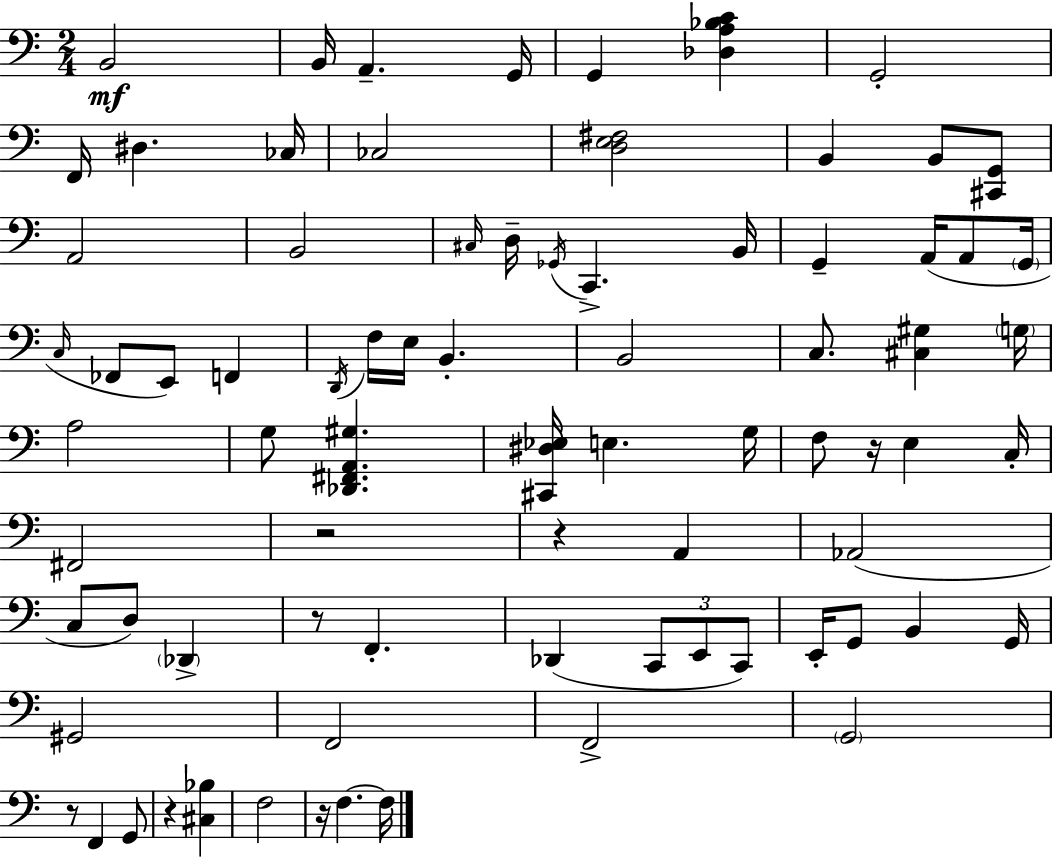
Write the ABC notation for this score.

X:1
T:
M:2/4
L:1/8
K:Am clef=bass
!mf!B,,4 | B,,/2 !tenuto!A,,3 G,,/2 | G,,2 [_D,A,_B,C]2 | .G,,4 |
F,,/2 ^D,3 _C,/2 | _C,4 | [D,E,^F,]4 | B,,2 B,, [^C,,G,,] |
A,,4 | B,,4 | {^C,/2} !tenuto!D,/2 {/_G,,/2} !accent!=C,,3 B,,/2 | !tenuto!G,,2 (A,,/2 A,, G,,/2 |
{C,/2} _F,, E,,) =F,,2 | {/D,,/2} F,/2 E,/2 .B,,3 | B,,4 | C,3/2 [^C,^G,]2 =G,/2 |
A,4 | G, [_D,,^F,,A,,^G,]3 | [^C,,^D,_E,]/2 =E,3 G,/2 | F, z/2 E,2 .C,/2 |
^F,,4 | z4 | z2 A,,2 | (_A,,4 |
C, D,) !accent!_D,,2 | z .F,,3 | (_D,,2 (3C,, E,, C,,) | .E,,/2 G,, B,,2 G,,/2 |
^G,,4 | F,,4 | !accent!F,,4 | G,,4 |
z F,,2 G,, | z2 [^C,_B,]2 | F,4 | z/2 F,3- F,/2 |]